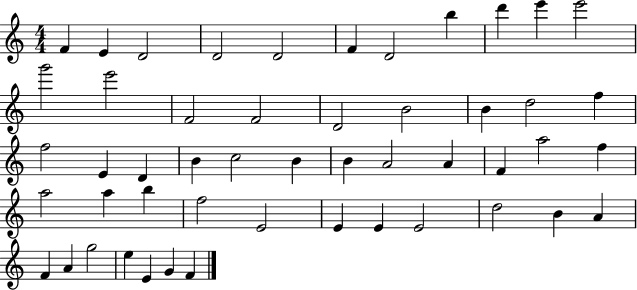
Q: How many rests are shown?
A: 0